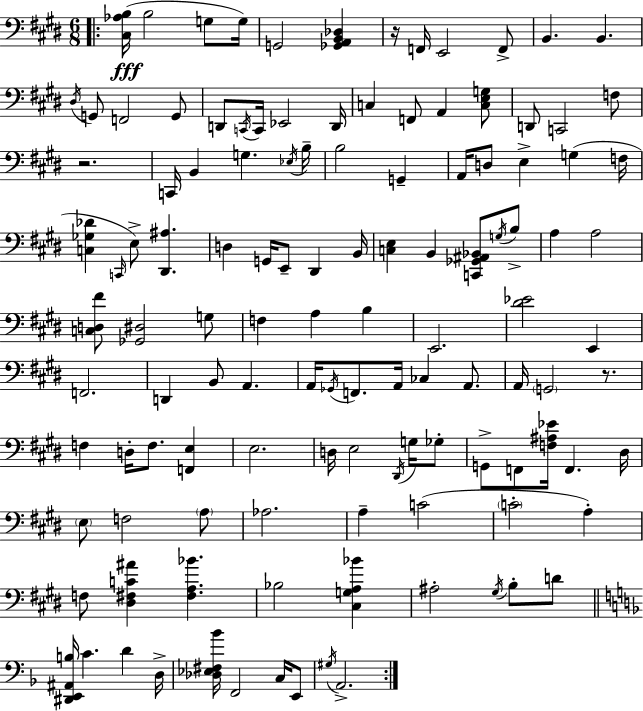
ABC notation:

X:1
T:
M:6/8
L:1/8
K:E clef=bass
|: (!fff![C,_A,B,]/2 B,4 =G, =G,/2) | =G,,4 [_G,,A,,B,,_D,]2 | z/2 =F,,/2 E,,4 !accent!=F,, | B,,3 B,,3 |
{/D,/2} =G,, =F,,4 =G,, | =D,, {/=C,,/2} =C,,/2 _E,,4 =D,,/2 | =C,2 =F,, A,,2 [=C,E,=G,] | =D,, =C,,4 =F, |
z6 | =C,,/2 B,,2 =G,3 {/_E,/2} !tenuto!B,/2 | B,4 !tenuto!=G,,2 | A,,/2 =D, !accent!E,2 (=G,2 =F,/2 |
[=C,_G,_D]2 {=C,,/2} !accent!E,) [^D,,^A,]3 | =D,2 =G,,/2 !tenuto!E,, ^D,,2 B,,/2 | [=C,E,]2 B,,2 [=C,,_G,,^A,,_B,,] {/=G,/2} !accent!=B, | A,2 A,4 |
[=C,=D,F] [_G,,^D,]4 =G, | =F,2 A,2 B,2 | E,,6 | [D_E]4 =E,,2 |
=F,,6 | =D,,2 B,, A,,3 | A,,/2 {/_G,,/2} =F,,3/2 A,,/2 _C,2 A,,3/2 | A,,/2 =G,,4 z3/2 |
=F,2 .=D,/2 =F,3/2 [=F,,E,]2 | E,6 | =D,/2 E,4 {/^D,,/2} =G,/2 ._G, | !accent!=G,, =F,, [=F,^A,_E]/2 =F,,3 D,/2 |
E, =F,4 A, | _A,6 | !tenuto!A,2 (=C4 | .=C4 .A,2) |
=F, [D,^F,=C^A]2 [^F,=A,_B]3 | _B,4 [C,=G,A,_B]2 | .^A,4 {/G,/2} .B, =D ||
K:F clef=bass
[^D,,E,,^A,,=B,]/2 C3 =D2 !accent!=D,/2 | [_D,_E,^F,B]/2 =F,,4 C,/2 =E,, | {/^G,/2} !accent!A,,6 :|